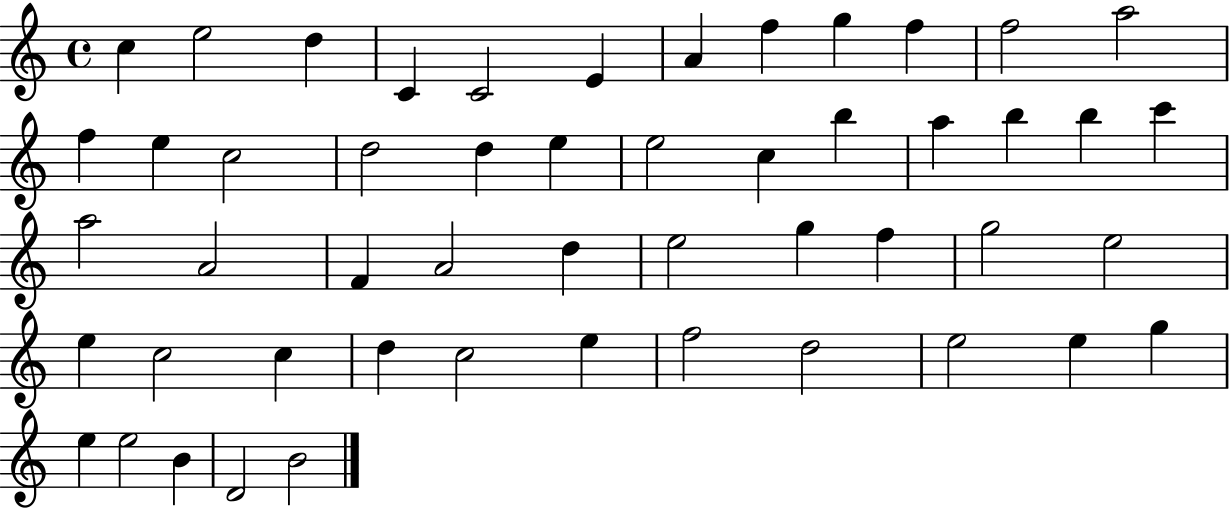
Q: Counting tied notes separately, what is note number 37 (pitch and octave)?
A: C5